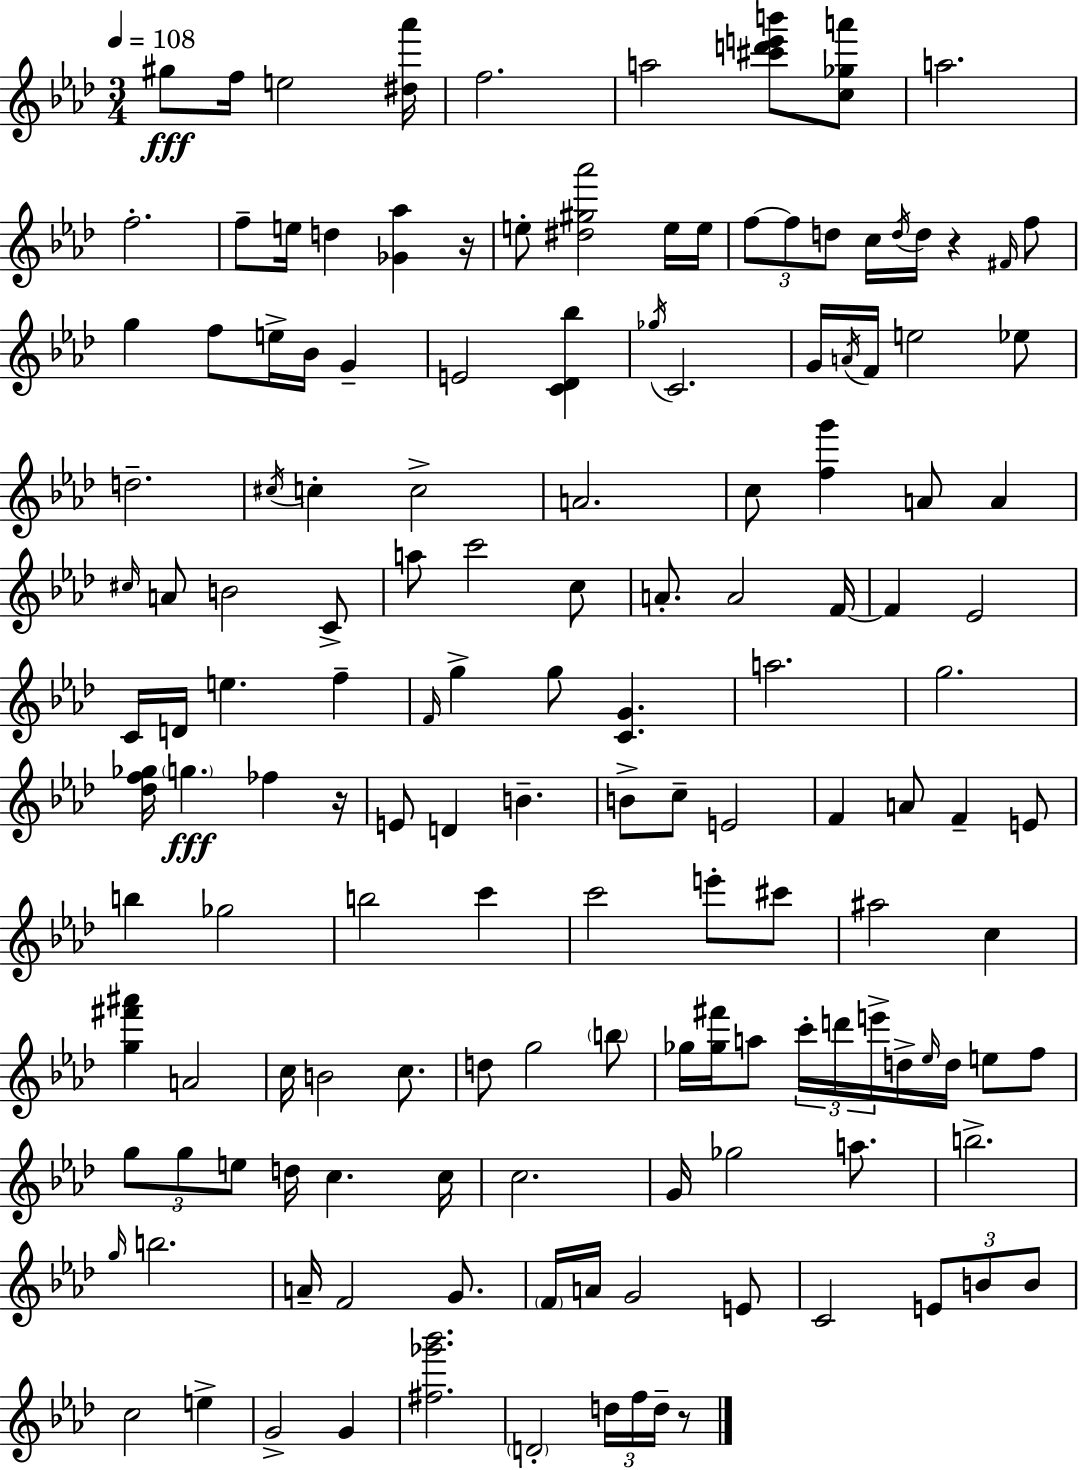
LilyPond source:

{
  \clef treble
  \numericTimeSignature
  \time 3/4
  \key aes \major
  \tempo 4 = 108
  gis''8\fff f''16 e''2 <dis'' aes'''>16 | f''2. | a''2 <cis''' d''' e''' b'''>8 <c'' ges'' a'''>8 | a''2. | \break f''2.-. | f''8-- e''16 d''4 <ges' aes''>4 r16 | e''8-. <dis'' gis'' aes'''>2 e''16 e''16 | \tuplet 3/2 { f''8~ f''8 d''8 } c''16 \acciaccatura { d''16 } d''16 r4 \grace { fis'16 } f''8 | \break g''4 f''8 e''16-> bes'16 g'4-- | e'2 <c' des' bes''>4 | \acciaccatura { ges''16 } c'2. | g'16 \acciaccatura { a'16 } f'16 e''2 ees''8 | \break d''2.-- | \acciaccatura { cis''16 } c''4-. c''2-> | a'2. | c''8 <f'' g'''>4 a'8 a'4 | \break \grace { cis''16 } a'8 b'2 c'8-> | a''8 c'''2 c''8 | a'8.-. a'2 f'16~ | f'4 ees'2 | \break c'16 d'16 e''4. f''4-- | \grace { f'16 } g''4-> g''8 <c' g'>4. | a''2. | g''2. | \break <des'' f'' ges''>16 \parenthesize g''4.\fff fes''4 r16 | e'8 d'4 b'4.-- | b'8-> c''8-- e'2 | f'4 a'8 f'4-- e'8 | \break b''4 ges''2 | b''2 c'''4 | c'''2 e'''8-. cis'''8 | ais''2 c''4 | \break <g'' fis''' ais'''>4 a'2 | c''16 b'2 c''8. | d''8 g''2 \parenthesize b''8 | ges''16 <ges'' fis'''>16 a''8 \tuplet 3/2 { c'''16-. d'''16 e'''16-> } d''16-> \grace { ees''16 } d''16 e''8 f''8 | \break \tuplet 3/2 { g''8 g''8 e''8 } d''16 c''4. c''16 | c''2. | g'16 ges''2 a''8. | b''2.-> | \break \grace { g''16 } b''2. | a'16-- f'2 g'8. | \parenthesize f'16 a'16 g'2 e'8 | c'2 \tuplet 3/2 { e'8 b'8 b'8 } | \break c''2 e''4-> | g'2-> g'4 | <fis'' ges''' bes'''>2. | \parenthesize d'2-. \tuplet 3/2 { d''16 f''16 d''16-- } r8 | \break \bar "|."
}